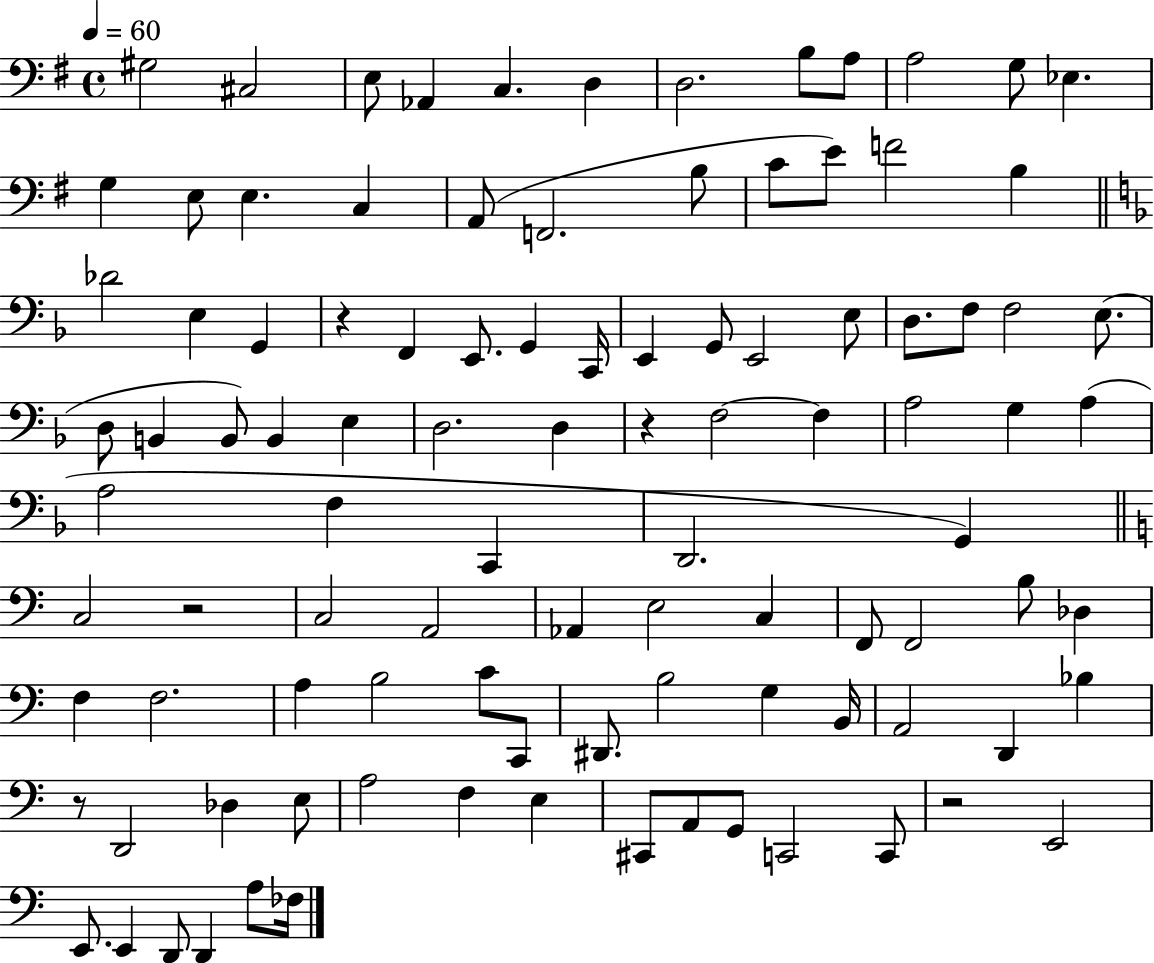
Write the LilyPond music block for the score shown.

{
  \clef bass
  \time 4/4
  \defaultTimeSignature
  \key g \major
  \tempo 4 = 60
  gis2 cis2 | e8 aes,4 c4. d4 | d2. b8 a8 | a2 g8 ees4. | \break g4 e8 e4. c4 | a,8( f,2. b8 | c'8 e'8) f'2 b4 | \bar "||" \break \key f \major des'2 e4 g,4 | r4 f,4 e,8. g,4 c,16 | e,4 g,8 e,2 e8 | d8. f8 f2 e8.( | \break d8 b,4 b,8) b,4 e4 | d2. d4 | r4 f2~ f4 | a2 g4 a4( | \break a2 f4 c,4 | d,2. g,4) | \bar "||" \break \key c \major c2 r2 | c2 a,2 | aes,4 e2 c4 | f,8 f,2 b8 des4 | \break f4 f2. | a4 b2 c'8 c,8 | dis,8. b2 g4 b,16 | a,2 d,4 bes4 | \break r8 d,2 des4 e8 | a2 f4 e4 | cis,8 a,8 g,8 c,2 c,8 | r2 e,2 | \break e,8. e,4 d,8 d,4 a8 fes16 | \bar "|."
}